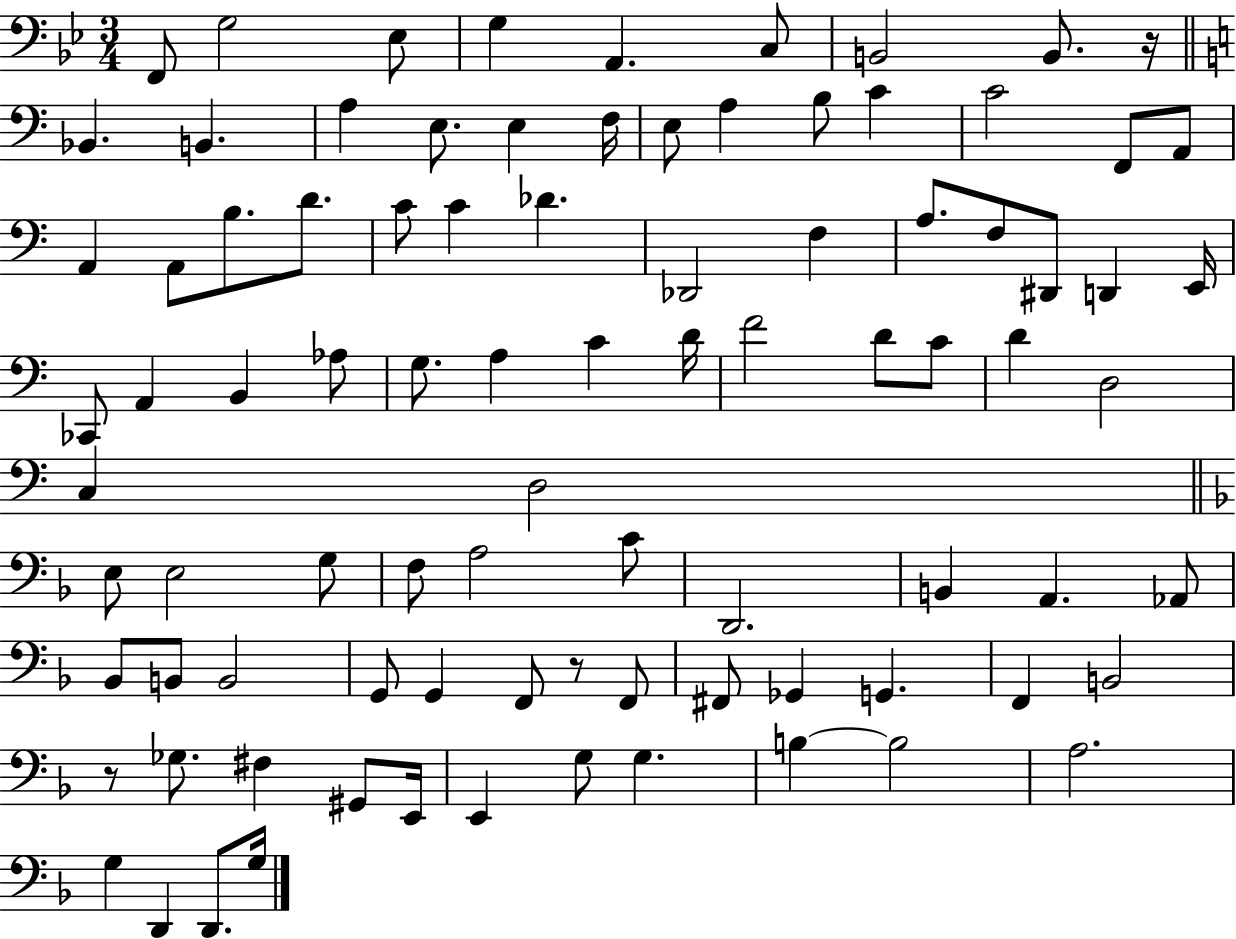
F2/e G3/h Eb3/e G3/q A2/q. C3/e B2/h B2/e. R/s Bb2/q. B2/q. A3/q E3/e. E3/q F3/s E3/e A3/q B3/e C4/q C4/h F2/e A2/e A2/q A2/e B3/e. D4/e. C4/e C4/q Db4/q. Db2/h F3/q A3/e. F3/e D#2/e D2/q E2/s Cb2/e A2/q B2/q Ab3/e G3/e. A3/q C4/q D4/s F4/h D4/e C4/e D4/q D3/h C3/q D3/h E3/e E3/h G3/e F3/e A3/h C4/e D2/h. B2/q A2/q. Ab2/e Bb2/e B2/e B2/h G2/e G2/q F2/e R/e F2/e F#2/e Gb2/q G2/q. F2/q B2/h R/e Gb3/e. F#3/q G#2/e E2/s E2/q G3/e G3/q. B3/q B3/h A3/h. G3/q D2/q D2/e. G3/s